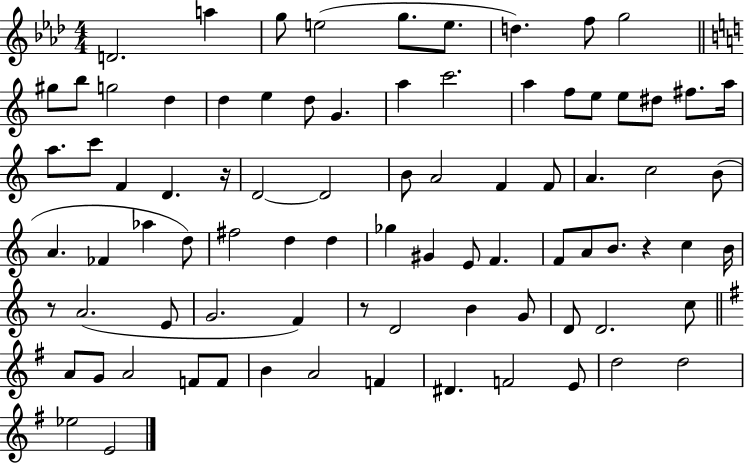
X:1
T:
M:4/4
L:1/8
K:Ab
=D6 =a2 | g (=e4 g3/2 =e3/2 | =d3) f g4 ||
K:C
^g b =g4 d2 | d2 e2 d G3 | a2 c'6 | a2 f e e ^d ^f3/2 a/2 |
a3/2 c' F2 D3 z/2 | D4- D4 | B A4 F2 F | A3 c4 (B |
A3 _F2 _a2 d) | ^f4 d2 d2 | _g2 ^G2 E F3 | F A B3/2 z2 c2 B/2 |
z (A6 E | G6 F2) | z D4 B2 G | D D6 c ||
K:G
A G A4 =F =F | B2 A4 =F2 | ^D3 =F4 E | d4 d4 |
_e4 =E4 |]